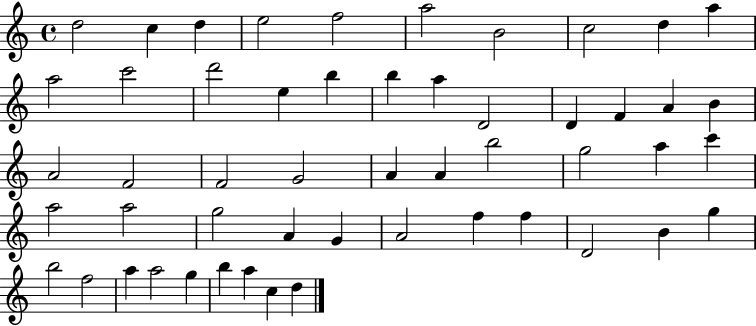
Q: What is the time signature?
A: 4/4